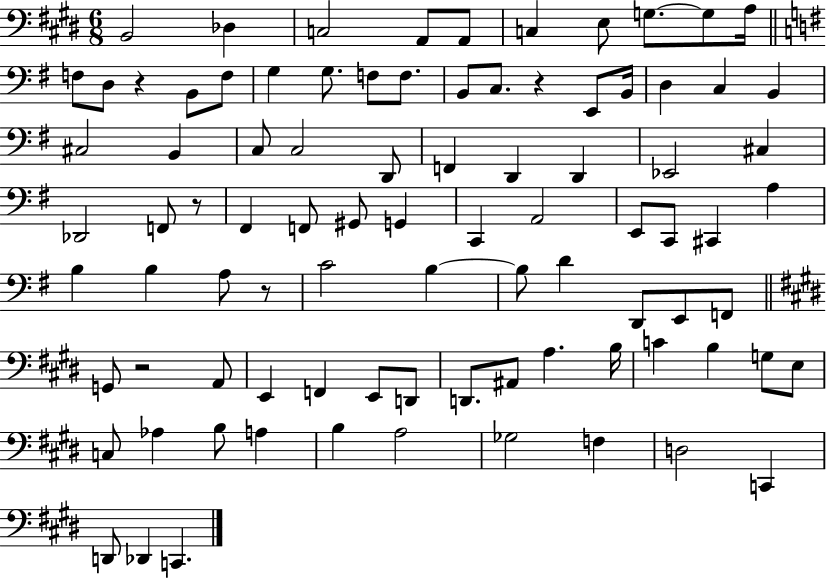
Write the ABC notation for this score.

X:1
T:
M:6/8
L:1/8
K:E clef=bass
B,,4 _D,2 | =C,4 A,, A,, | =C,2 E, =G,3/2- =G, A,/2 ||
K:Em clef=bass
=F, D, z2 B,, =F, | G,2 G,3/2 =F, =F,3/2 | B,, C,3/2 z2 E,, B,,/2 | D,2 C,2 B,,2 |
^C,4 B,,2 | C, C,4 D,, | =F,,2 D,,2 D,,2 | _E,,4 ^C,2 |
_D,,4 =F,, z | F,,2 =F,, ^G,, =G,,2 | C,,2 A,,4 | E,, C,, ^C,,2 A,2 |
B,2 B,2 A, z | C4 B,2- | B, D2 D,, E,, =F,, ||
K:E clef=bass
=G,, z4 A,, | E,,2 =F,,2 E,, =D,, | =D,,3/2 ^A,, =A,3 B,/2 | =C2 B,2 =G, E, |
=C, _A,2 B, =A,2 | B,2 A,4 | _G,4 =F,2 | =D,4 =C,,2 |
=D,, _D,,2 =C,,3 |]